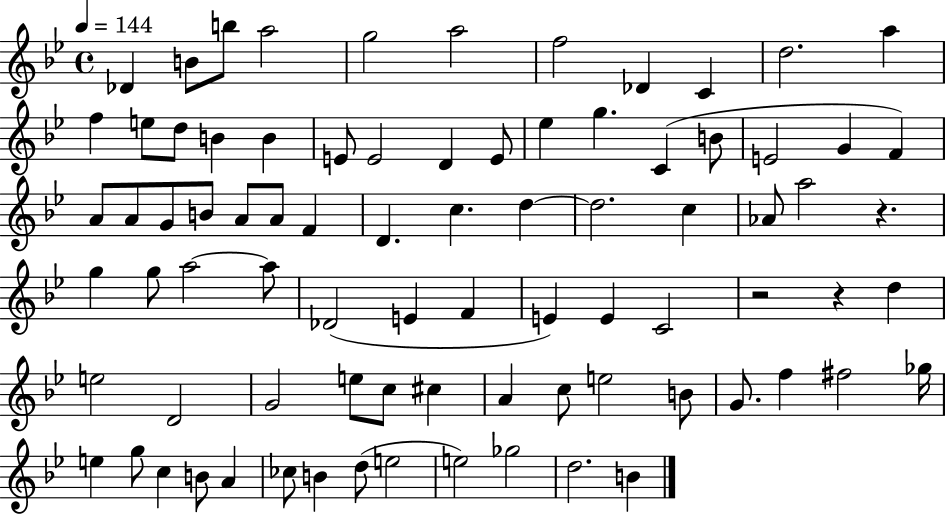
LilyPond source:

{
  \clef treble
  \time 4/4
  \defaultTimeSignature
  \key bes \major
  \tempo 4 = 144
  des'4 b'8 b''8 a''2 | g''2 a''2 | f''2 des'4 c'4 | d''2. a''4 | \break f''4 e''8 d''8 b'4 b'4 | e'8 e'2 d'4 e'8 | ees''4 g''4. c'4( b'8 | e'2 g'4 f'4) | \break a'8 a'8 g'8 b'8 a'8 a'8 f'4 | d'4. c''4. d''4~ | d''2. c''4 | aes'8 a''2 r4. | \break g''4 g''8 a''2~ a''8 | des'2( e'4 f'4 | e'4) e'4 c'2 | r2 r4 d''4 | \break e''2 d'2 | g'2 e''8 c''8 cis''4 | a'4 c''8 e''2 b'8 | g'8. f''4 fis''2 ges''16 | \break e''4 g''8 c''4 b'8 a'4 | ces''8 b'4 d''8( e''2 | e''2) ges''2 | d''2. b'4 | \break \bar "|."
}